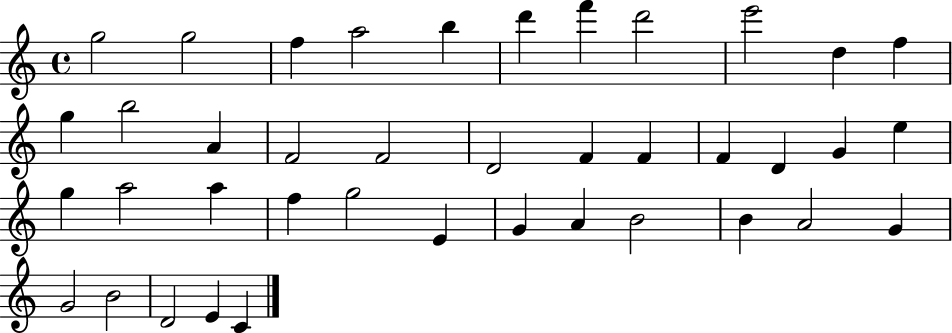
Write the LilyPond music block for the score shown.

{
  \clef treble
  \time 4/4
  \defaultTimeSignature
  \key c \major
  g''2 g''2 | f''4 a''2 b''4 | d'''4 f'''4 d'''2 | e'''2 d''4 f''4 | \break g''4 b''2 a'4 | f'2 f'2 | d'2 f'4 f'4 | f'4 d'4 g'4 e''4 | \break g''4 a''2 a''4 | f''4 g''2 e'4 | g'4 a'4 b'2 | b'4 a'2 g'4 | \break g'2 b'2 | d'2 e'4 c'4 | \bar "|."
}